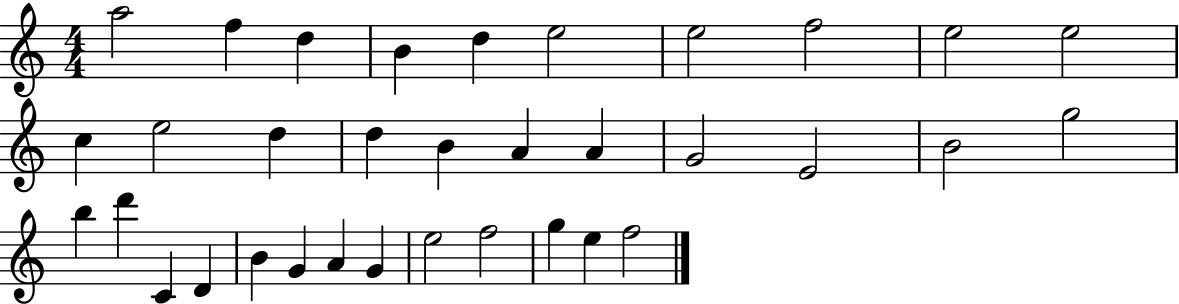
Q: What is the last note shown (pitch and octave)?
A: F5